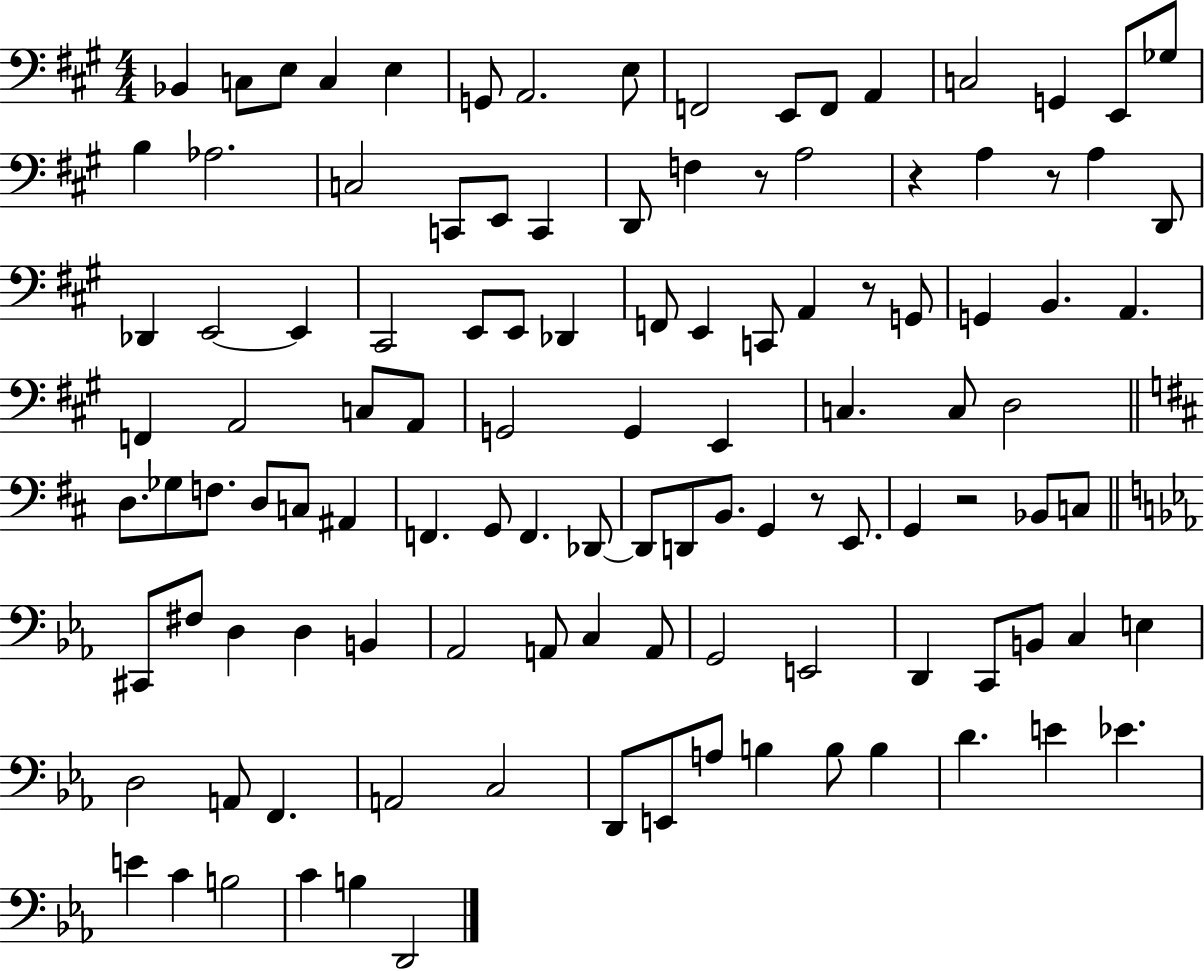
Bb2/q C3/e E3/e C3/q E3/q G2/e A2/h. E3/e F2/h E2/e F2/e A2/q C3/h G2/q E2/e Gb3/e B3/q Ab3/h. C3/h C2/e E2/e C2/q D2/e F3/q R/e A3/h R/q A3/q R/e A3/q D2/e Db2/q E2/h E2/q C#2/h E2/e E2/e Db2/q F2/e E2/q C2/e A2/q R/e G2/e G2/q B2/q. A2/q. F2/q A2/h C3/e A2/e G2/h G2/q E2/q C3/q. C3/e D3/h D3/e. Gb3/e F3/e. D3/e C3/e A#2/q F2/q. G2/e F2/q. Db2/e Db2/e D2/e B2/e. G2/q R/e E2/e. G2/q R/h Bb2/e C3/e C#2/e F#3/e D3/q D3/q B2/q Ab2/h A2/e C3/q A2/e G2/h E2/h D2/q C2/e B2/e C3/q E3/q D3/h A2/e F2/q. A2/h C3/h D2/e E2/e A3/e B3/q B3/e B3/q D4/q. E4/q Eb4/q. E4/q C4/q B3/h C4/q B3/q D2/h